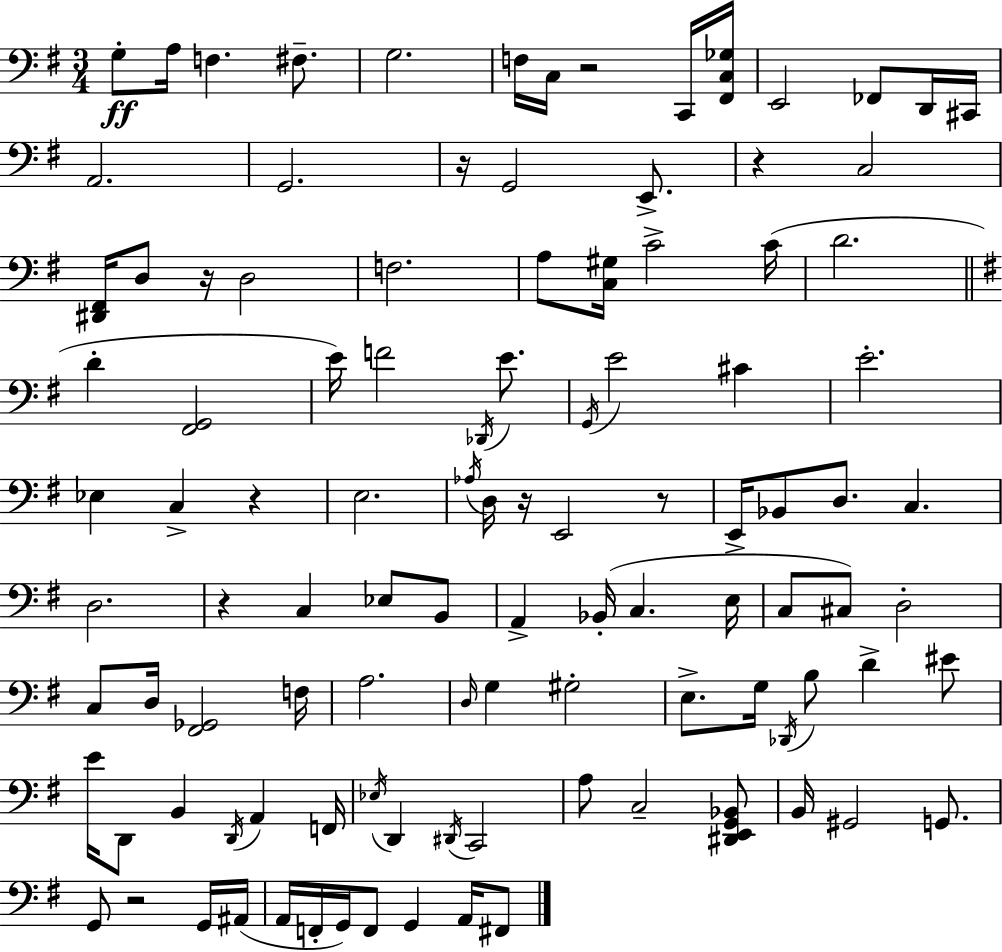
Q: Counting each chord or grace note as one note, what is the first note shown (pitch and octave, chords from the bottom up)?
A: G3